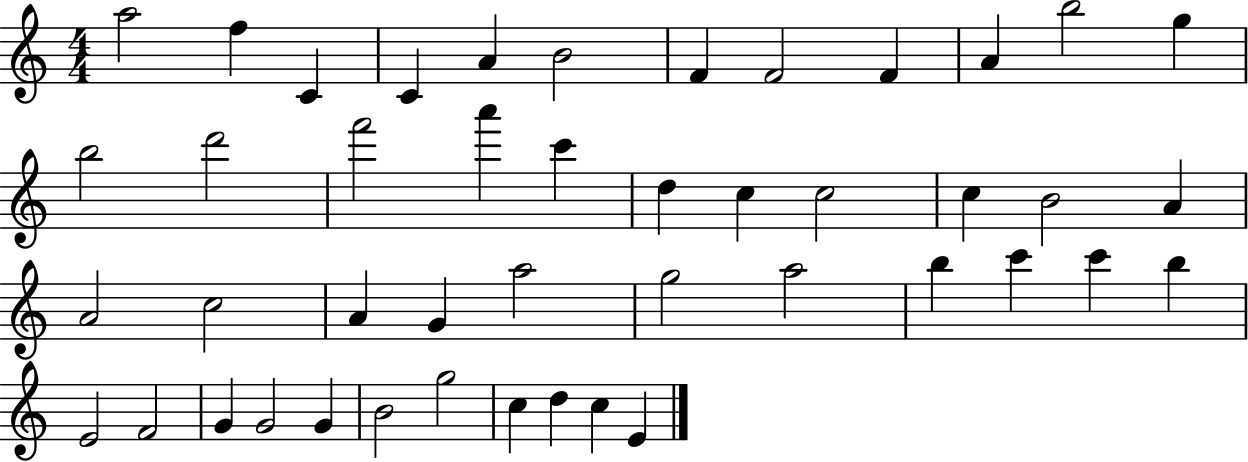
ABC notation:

X:1
T:
M:4/4
L:1/8
K:C
a4 f2 C2 | C2 A2 B4 | F2 F4 F2 | A2 b4 g2 |
b4 d'4 | f'4 a'2 c'2 | d2 c2 c4 | c2 B4 A2 |
A4 c4 | A2 G2 a4 | g4 a4 | b2 c'2 c'2 b2 |
E4 F4 | G2 G4 G2 | B4 g4 | c2 d2 c2 E2 |]